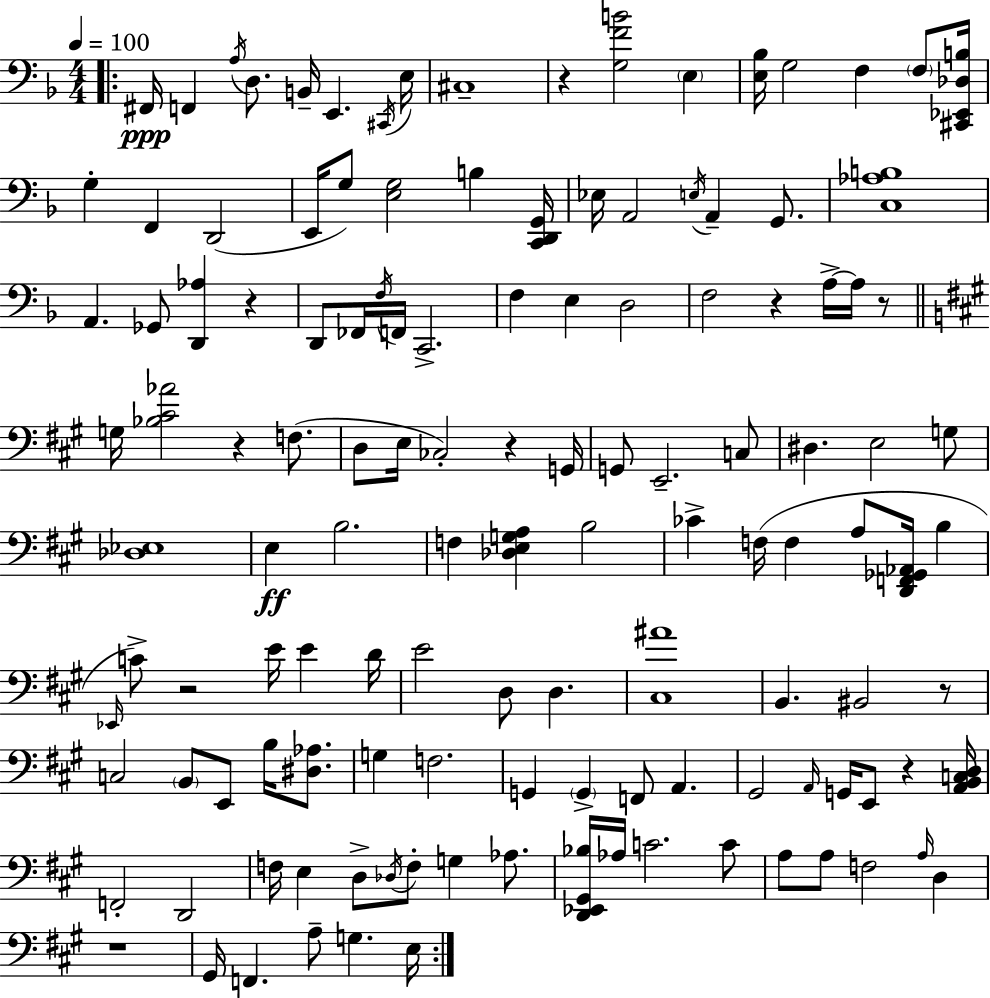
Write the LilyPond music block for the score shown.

{
  \clef bass
  \numericTimeSignature
  \time 4/4
  \key f \major
  \tempo 4 = 100
  \repeat volta 2 { \bar ".|:" fis,16\ppp f,4 \acciaccatura { a16 } d8. b,16-- e,4. \acciaccatura { cis,16 } e16 | cis1-- | r4 <g f' b'>2 \parenthesize e4 | <e bes>16 g2 f4 \parenthesize f8 <cis, ees, des b>16 | \break g4-. f,4 d,2( | e,16 g8) <e g>2 b4 <c, d, g,>16 | ees16 a,2 \acciaccatura { e16 } a,4-- g,8. | <c aes b>1 | \break a,4. ges,8 <d, aes>4 r4 | d,8 fes,16 \acciaccatura { f16 } f,16 c,2.-> | f4 e4 d2 | f2 r4 a16->~ a16 r8 | \break \bar "||" \break \key a \major g16 <bes cis' aes'>2 r4 f8.( | d8 e16 ces2-.) r4 g,16 | g,8 e,2.-- c8 | dis4. e2 g8 | \break <des ees>1 | e4\ff b2. | f4 <des e g a>4 b2 | ces'4-> f16( f4 a8 <d, f, ges, aes,>16 b4 | \break \grace { ees,16 }) c'8-> r2 e'16 e'4 d'16 | e'2 d8 d4. | <cis ais'>1 | b,4. bis,2 r8 | \break c2 \parenthesize b,8 e,8 b16 <dis aes>8. | g4 f2. | g,4 \parenthesize g,4-> f,8 a,4. | gis,2 \grace { a,16 } g,16 e,8 r4 <a, b, c d>16 | \break f,2-. d,2 | f16 e4 d8-> \acciaccatura { des16 } f8-. g4 aes8. | <d, ees, gis, bes>16 aes16 c'2. c'8 | a8 a8 f2 \grace { a16 } d4 | \break r1 | gis,16 f,4. a8-- g4. e16 | }
}